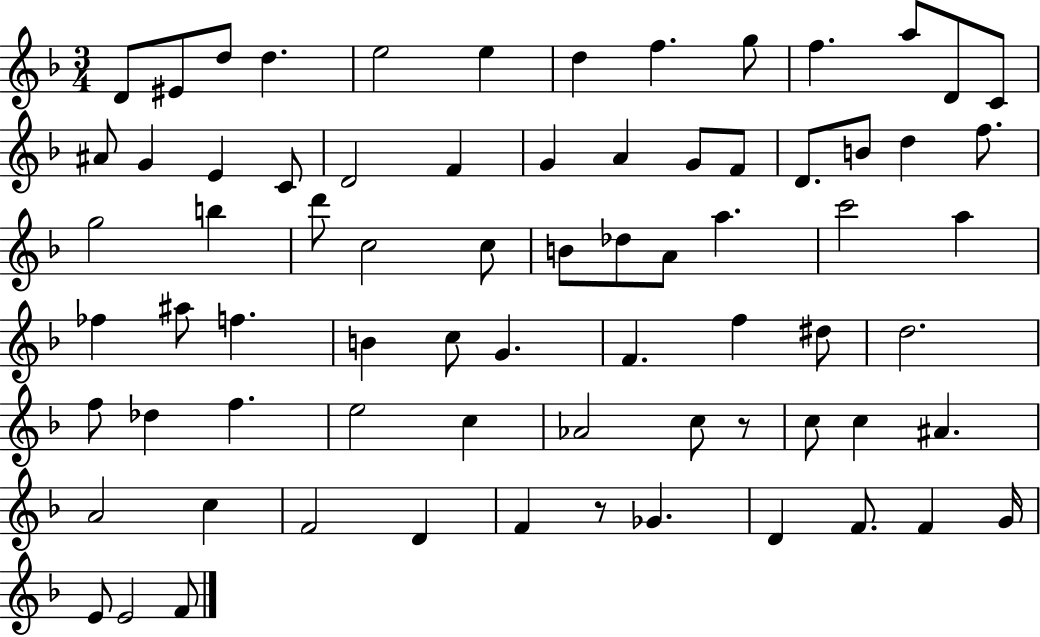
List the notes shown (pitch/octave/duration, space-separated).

D4/e E#4/e D5/e D5/q. E5/h E5/q D5/q F5/q. G5/e F5/q. A5/e D4/e C4/e A#4/e G4/q E4/q C4/e D4/h F4/q G4/q A4/q G4/e F4/e D4/e. B4/e D5/q F5/e. G5/h B5/q D6/e C5/h C5/e B4/e Db5/e A4/e A5/q. C6/h A5/q Fb5/q A#5/e F5/q. B4/q C5/e G4/q. F4/q. F5/q D#5/e D5/h. F5/e Db5/q F5/q. E5/h C5/q Ab4/h C5/e R/e C5/e C5/q A#4/q. A4/h C5/q F4/h D4/q F4/q R/e Gb4/q. D4/q F4/e. F4/q G4/s E4/e E4/h F4/e